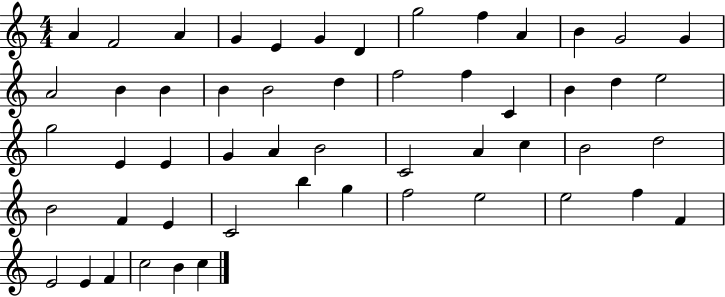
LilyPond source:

{
  \clef treble
  \numericTimeSignature
  \time 4/4
  \key c \major
  a'4 f'2 a'4 | g'4 e'4 g'4 d'4 | g''2 f''4 a'4 | b'4 g'2 g'4 | \break a'2 b'4 b'4 | b'4 b'2 d''4 | f''2 f''4 c'4 | b'4 d''4 e''2 | \break g''2 e'4 e'4 | g'4 a'4 b'2 | c'2 a'4 c''4 | b'2 d''2 | \break b'2 f'4 e'4 | c'2 b''4 g''4 | f''2 e''2 | e''2 f''4 f'4 | \break e'2 e'4 f'4 | c''2 b'4 c''4 | \bar "|."
}